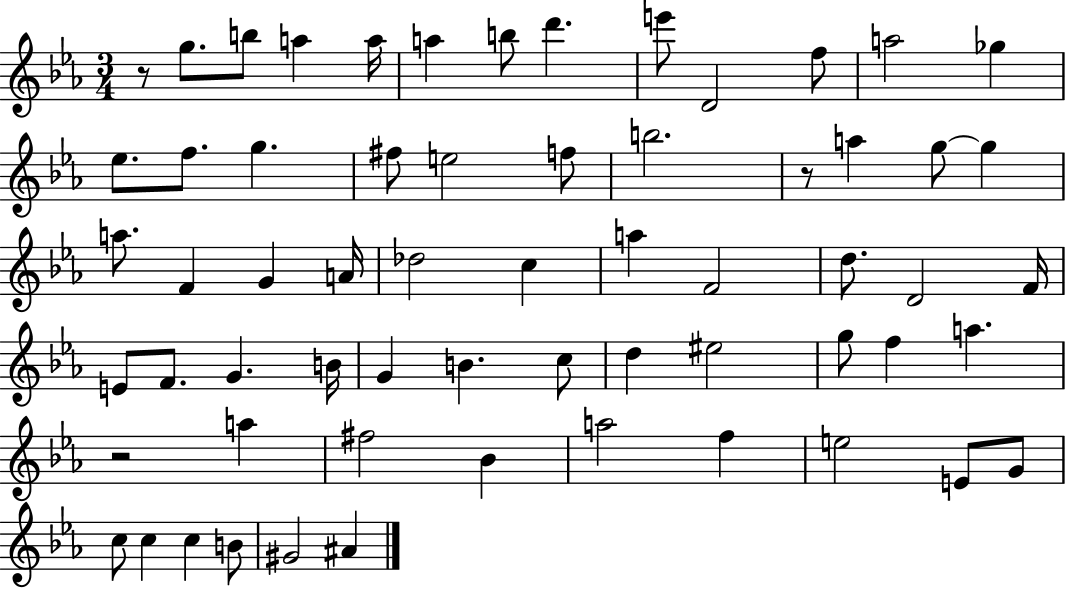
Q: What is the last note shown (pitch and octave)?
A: A#4